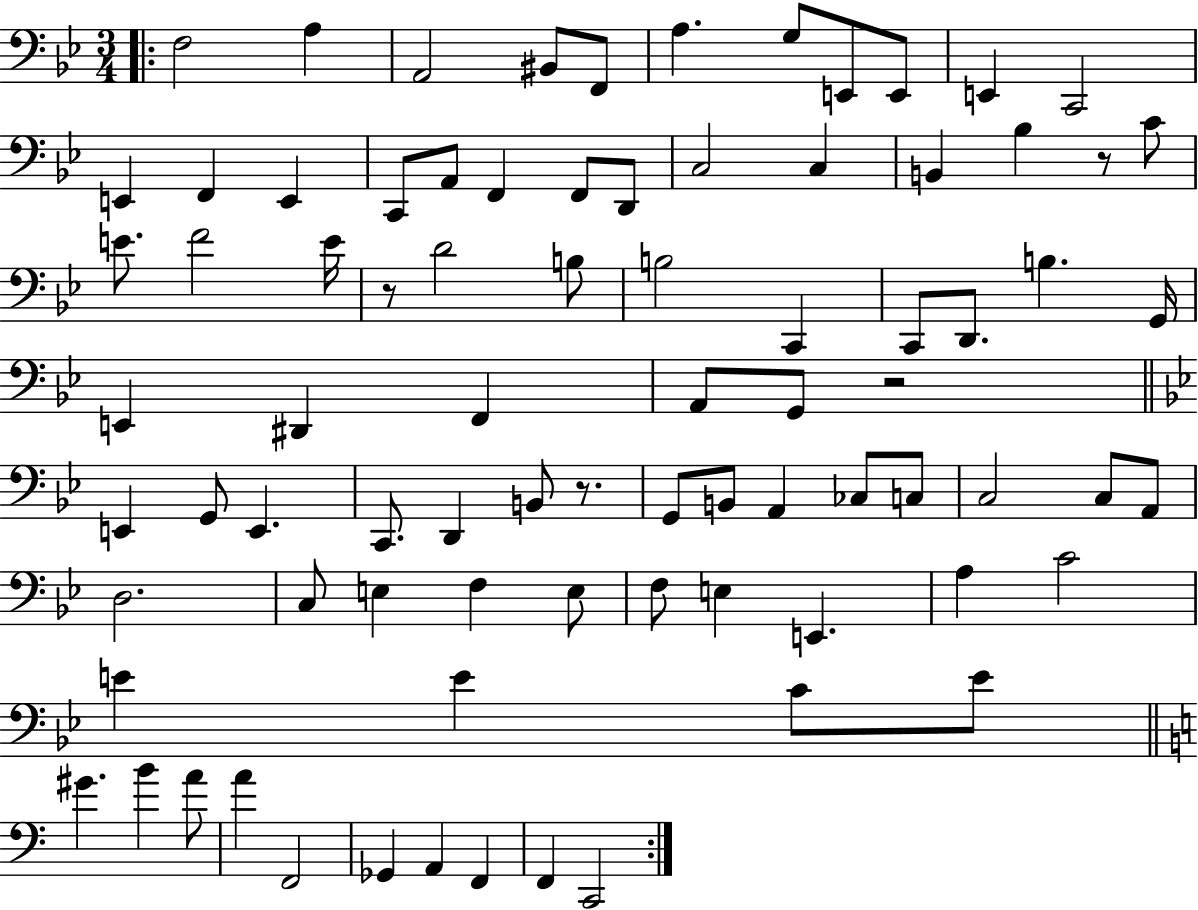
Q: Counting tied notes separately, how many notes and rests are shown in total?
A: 82